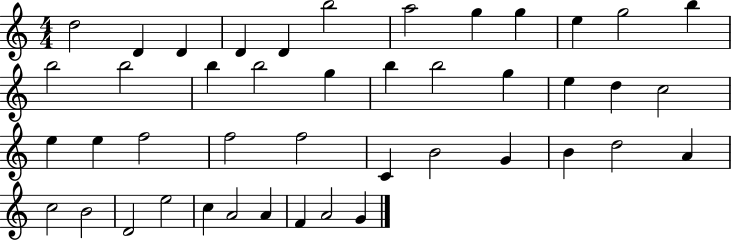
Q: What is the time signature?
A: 4/4